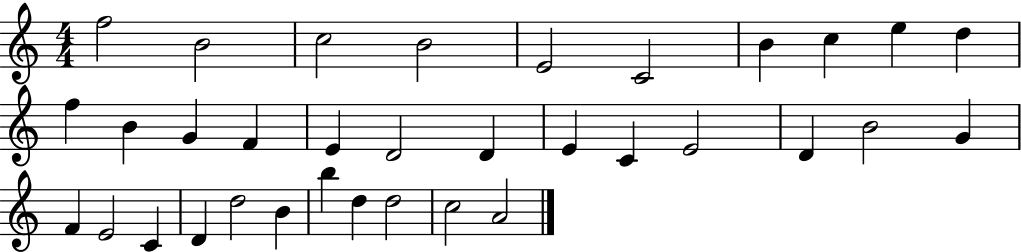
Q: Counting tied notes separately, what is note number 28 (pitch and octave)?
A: D5